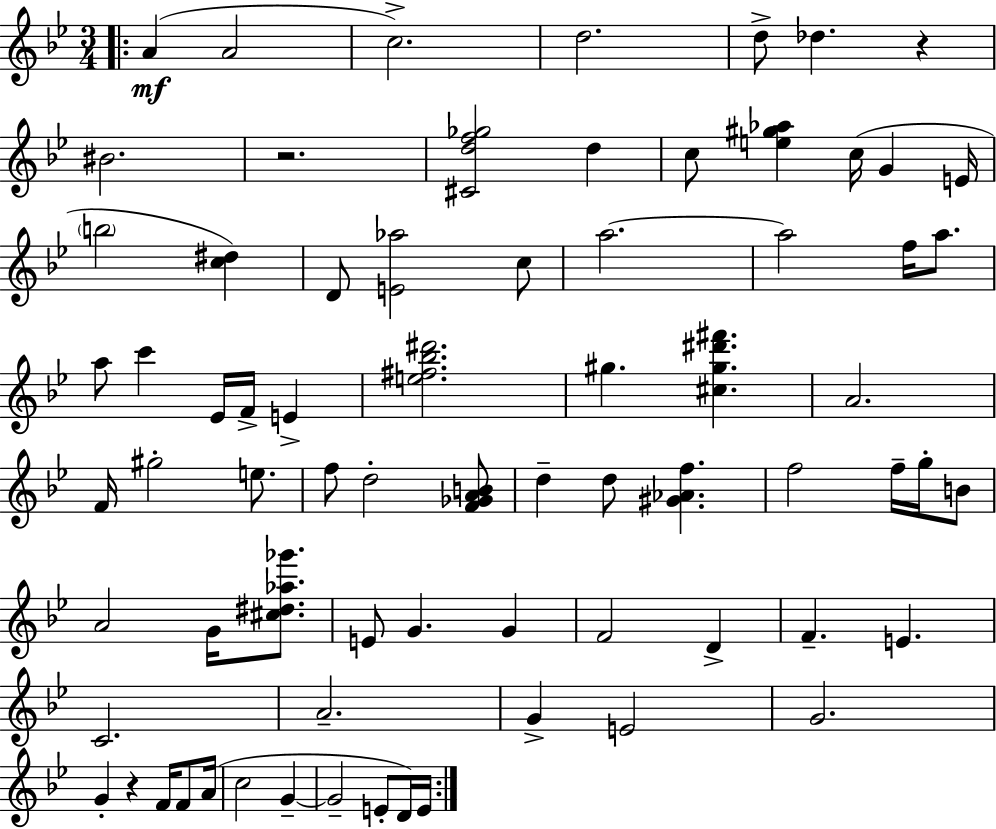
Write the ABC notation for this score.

X:1
T:
M:3/4
L:1/8
K:Bb
|: (!mf!A2 A4 | !accent!c6) | d6 | !accent!d _d3 z2 |
^B6 | z6 | [^Cdf_g]4 d2 | c [=e^g_a]2 (c/2 =G2 =E/2 |
=b4 [c^d]2) | D [=E_a]4 c | a6- | a4 f/2 a3/2 |
a c'2 E/2 !accent!F/2 !accent!=E2 | [=e^fb^d']6 | ^g3 [^c^g^d'^f']3 | A6 |
F/2 .^g4 =e3/2 | f .d4 [F_GA=B] | !tenuto!d2 d [^G_Af]3 | f4 !tenuto!f/2 .g/2 =B |
A4 G/2 [^c^d_a_g']3/2 | =E G3 G2 | F4 !accent!D2 | !tenuto!F3 =E3 |
C6 | !tenuto!A6 | !accent!G2 =E4 | G6 |
.G2 z2 F/2 F (A/2 | c4 !tenuto!G2- | !tenuto!G4 .=E D/2) =E/2 :|